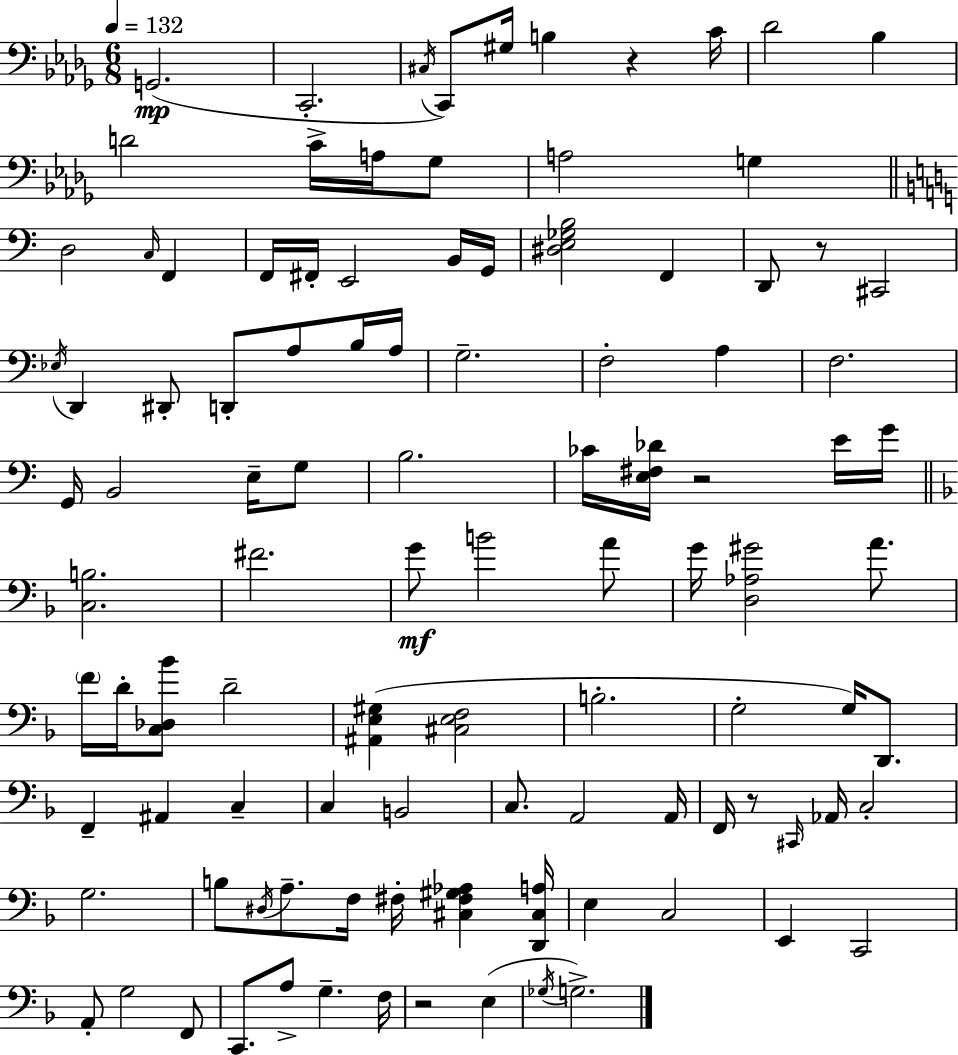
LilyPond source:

{
  \clef bass
  \numericTimeSignature
  \time 6/8
  \key bes \minor
  \tempo 4 = 132
  g,2.(\mp | c,2.-. | \acciaccatura { cis16 } c,8) gis16 b4 r4 c'16 | des'2 bes4 | \break d'2 c'16-> a16 ges8 | a2 g4 | \bar "||" \break \key a \minor d2 \grace { c16 } f,4 | f,16 fis,16-. e,2 b,16 g,16 | <dis e ges b>2 f,4 | d,8 r8 cis,2 | \break \acciaccatura { ees16 } d,4 dis,8-. d,8-. a8 b16 a16 | g2.-- | f2-. a4 | f2. | \break g,16 b,2 e16-- g8 | b2. | ces'16 <e fis des'>16 r2 e'16 g'16 | \bar "||" \break \key d \minor <c b>2. | fis'2. | g'8\mf b'2 a'8 | g'16 <d aes gis'>2 a'8. | \break \parenthesize f'16 d'16-. <c des bes'>8 d'2-- | <ais, e gis>4( <cis e f>2 | b2.-. | g2-. g16) d,8. | \break f,4-- ais,4 c4-- | c4 b,2 | c8. a,2 a,16 | f,16 r8 \grace { cis,16 } aes,16 c2-. | \break g2. | b8 \acciaccatura { dis16 } a8.-- f16 fis16-. <cis fis gis aes>4 <d, cis a>16 | e4 c2 | e,4 c,2 | \break a,8-. g2 f,8 | c,8. a8-> g4.-- f16 | r2 e4( | \acciaccatura { ges16 } g2.->) | \break \bar "|."
}